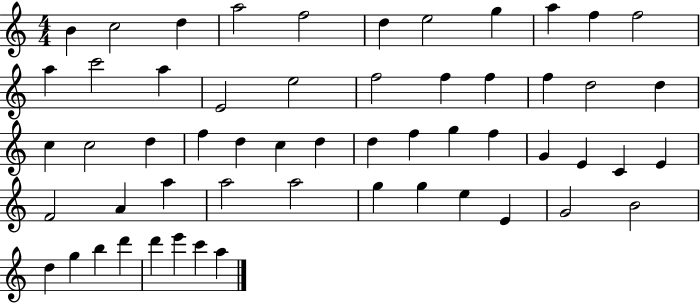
X:1
T:
M:4/4
L:1/8
K:C
B2 c4 d2 | a4 f4 | d2 e4 g2 | a2 f2 f4 |
a2 c'4 a2 | E4 e4 | f4 f2 f2 | f2 d4 d2 |
c2 c4 d2 | f2 d2 c2 d2 | d2 f2 g2 f2 | G2 E2 C2 E2 |
F4 A2 a2 | a4 a4 | g2 g2 e2 E2 | G4 B4 |
d2 g2 b2 d'2 | d'2 e'2 c'2 a2 |]